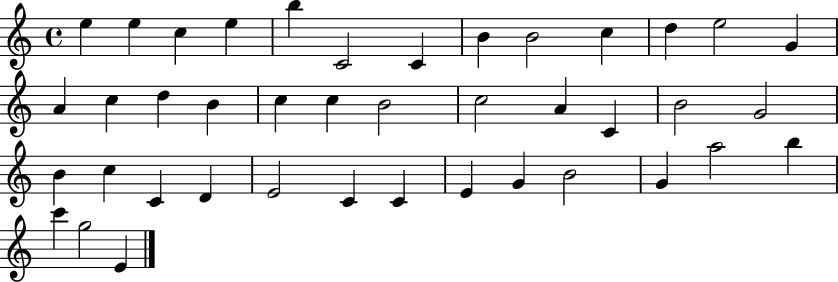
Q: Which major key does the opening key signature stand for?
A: C major